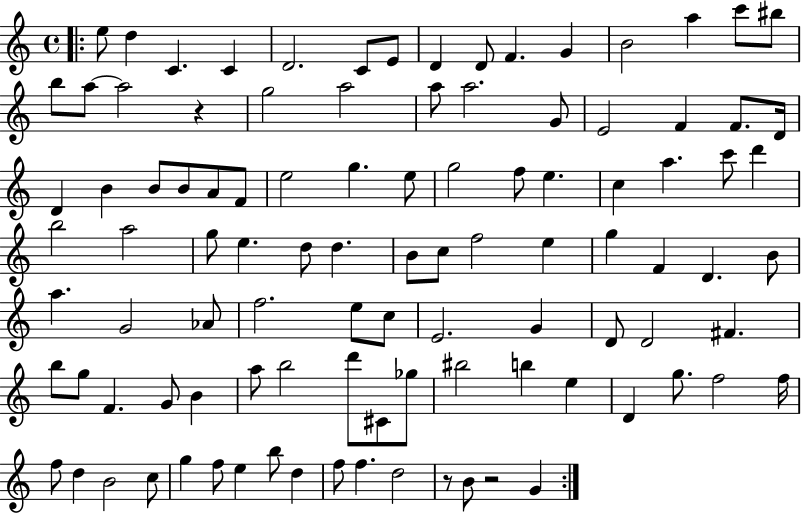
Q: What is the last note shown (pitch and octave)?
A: G4